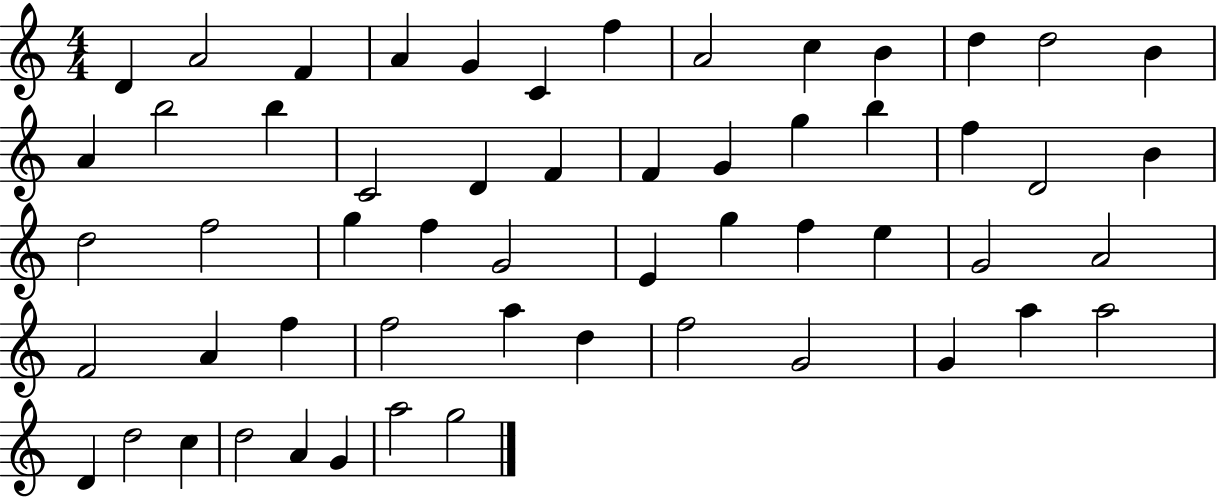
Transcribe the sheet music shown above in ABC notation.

X:1
T:
M:4/4
L:1/8
K:C
D2 A4 F2 | A2 G2 C2 f2 | A4 c2 B2 | d2 d4 B2 |
A2 b4 b2 | C4 D2 F2 | F2 G2 g2 b2 | f2 D4 B2 |
d4 f4 | g2 f2 G4 | E2 g2 f2 e2 | G4 A4 |
F4 A2 f2 | f4 a2 d2 | f4 G4 | G2 a2 a4 |
D2 d4 c2 | d4 A2 G2 | a4 g4 |]